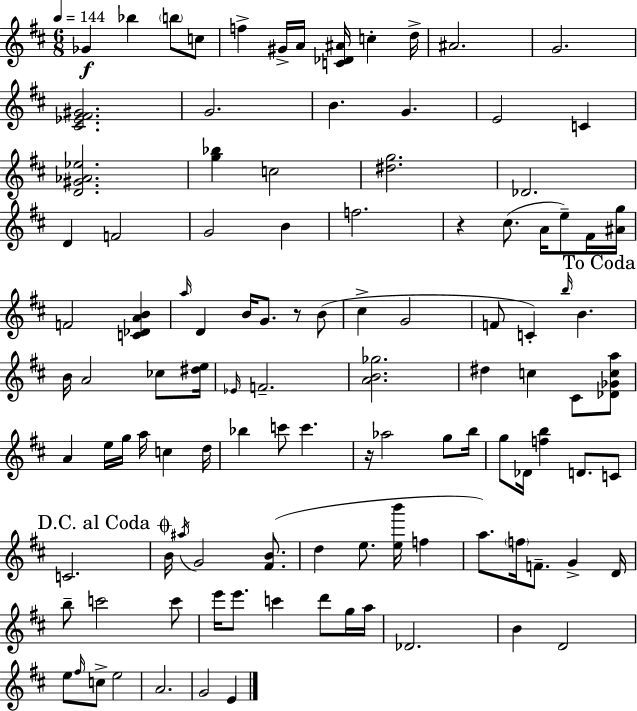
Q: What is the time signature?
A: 6/8